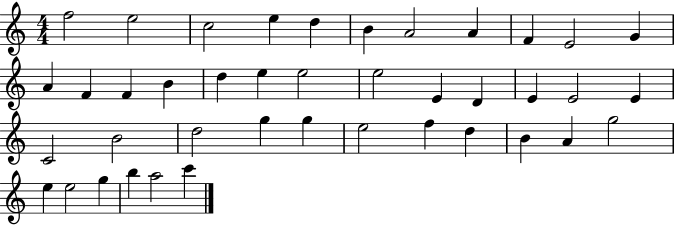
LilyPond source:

{
  \clef treble
  \numericTimeSignature
  \time 4/4
  \key c \major
  f''2 e''2 | c''2 e''4 d''4 | b'4 a'2 a'4 | f'4 e'2 g'4 | \break a'4 f'4 f'4 b'4 | d''4 e''4 e''2 | e''2 e'4 d'4 | e'4 e'2 e'4 | \break c'2 b'2 | d''2 g''4 g''4 | e''2 f''4 d''4 | b'4 a'4 g''2 | \break e''4 e''2 g''4 | b''4 a''2 c'''4 | \bar "|."
}